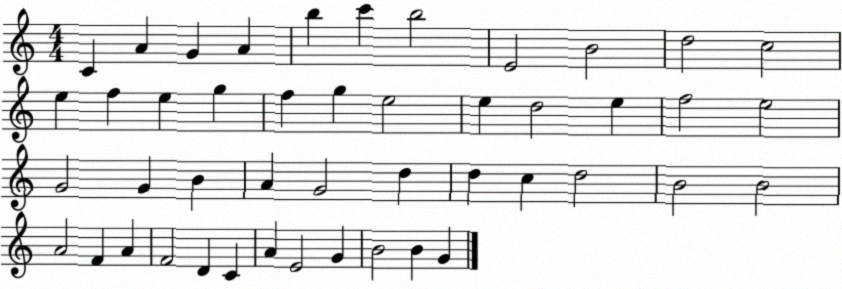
X:1
T:
M:4/4
L:1/8
K:C
C2 A2 G2 A2 | b2 c'2 b4 | E4 B4 | d4 c4 |
e2 f2 e2 g2 | f2 g2 e4 | e2 d4 e2 | f4 e4 |
G4 G2 B2 | A2 G4 d2 | d2 c2 d4 | B4 B4 |
A4 F2 A2 | F4 D2 C2 | A2 E4 G2 | B4 B2 G2 |]